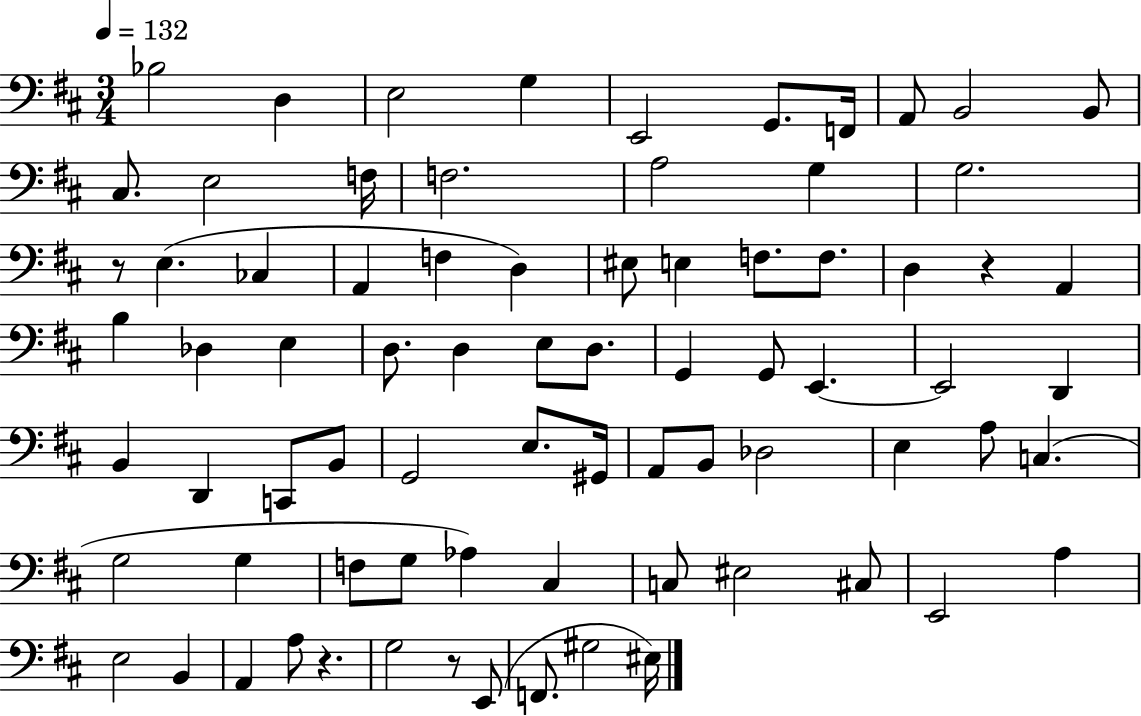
Bb3/h D3/q E3/h G3/q E2/h G2/e. F2/s A2/e B2/h B2/e C#3/e. E3/h F3/s F3/h. A3/h G3/q G3/h. R/e E3/q. Cb3/q A2/q F3/q D3/q E#3/e E3/q F3/e. F3/e. D3/q R/q A2/q B3/q Db3/q E3/q D3/e. D3/q E3/e D3/e. G2/q G2/e E2/q. E2/h D2/q B2/q D2/q C2/e B2/e G2/h E3/e. G#2/s A2/e B2/e Db3/h E3/q A3/e C3/q. G3/h G3/q F3/e G3/e Ab3/q C#3/q C3/e E#3/h C#3/e E2/h A3/q E3/h B2/q A2/q A3/e R/q. G3/h R/e E2/e F2/e. G#3/h E#3/s